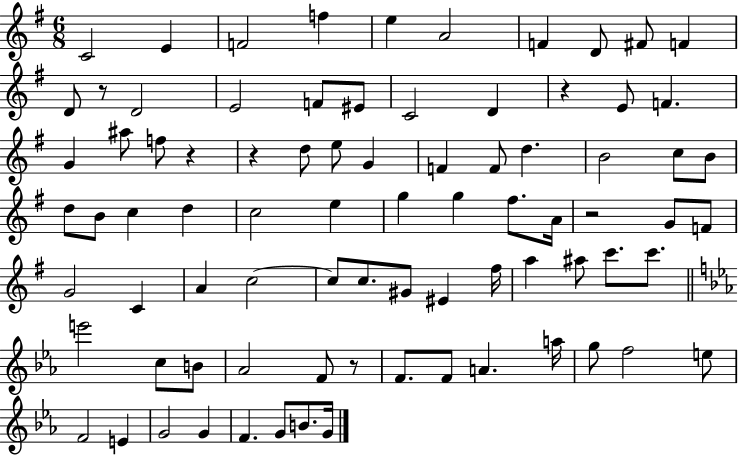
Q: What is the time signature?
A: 6/8